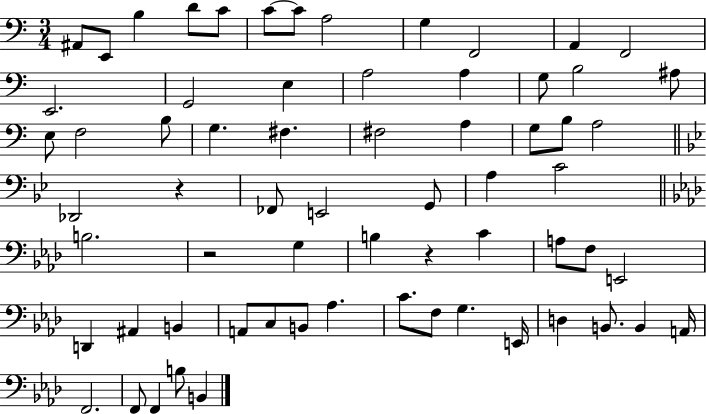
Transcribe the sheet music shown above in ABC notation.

X:1
T:
M:3/4
L:1/8
K:C clef=bass
^A,, E,, B,2 D C | C- C A,4 | G,2 F,,4 | A,,2 F,,4 |
E,,6 | G,,4 E,2 | A,4 A,2 | G, B,4 ^A, |
E, F,4 B, | G,3 ^F,3 | ^F,4 A,2 | G, B, A,4 ||
K:Gm clef=bass
_D,,4 z2 | _F,, =E,,4 G,, | A,2 C4 ||
K:Ab clef=bass
=B,6 | z4 G,2 | =B,2 z2 C2 | =A, F, =E,,4 |
=D,,2 ^A,,2 =B,,2 | =A,, C, =B,, _A,3 | C3/2 F, G,3 =E,,/2 | =D,2 =B,,3/2 =B,,2 =A,,/2 |
F,,6 | F,, F,,2 =B, =B,,2 |]